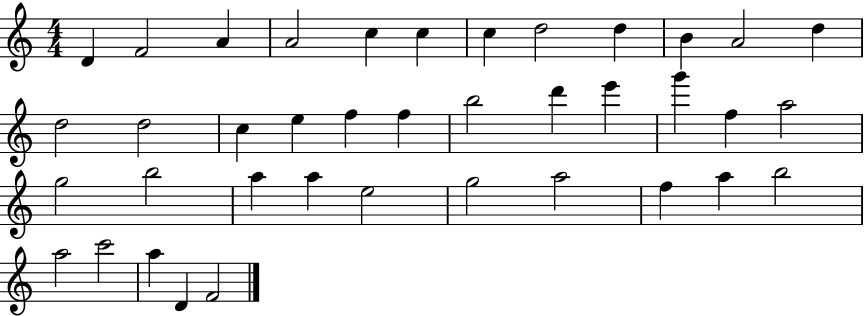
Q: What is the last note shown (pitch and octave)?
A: F4